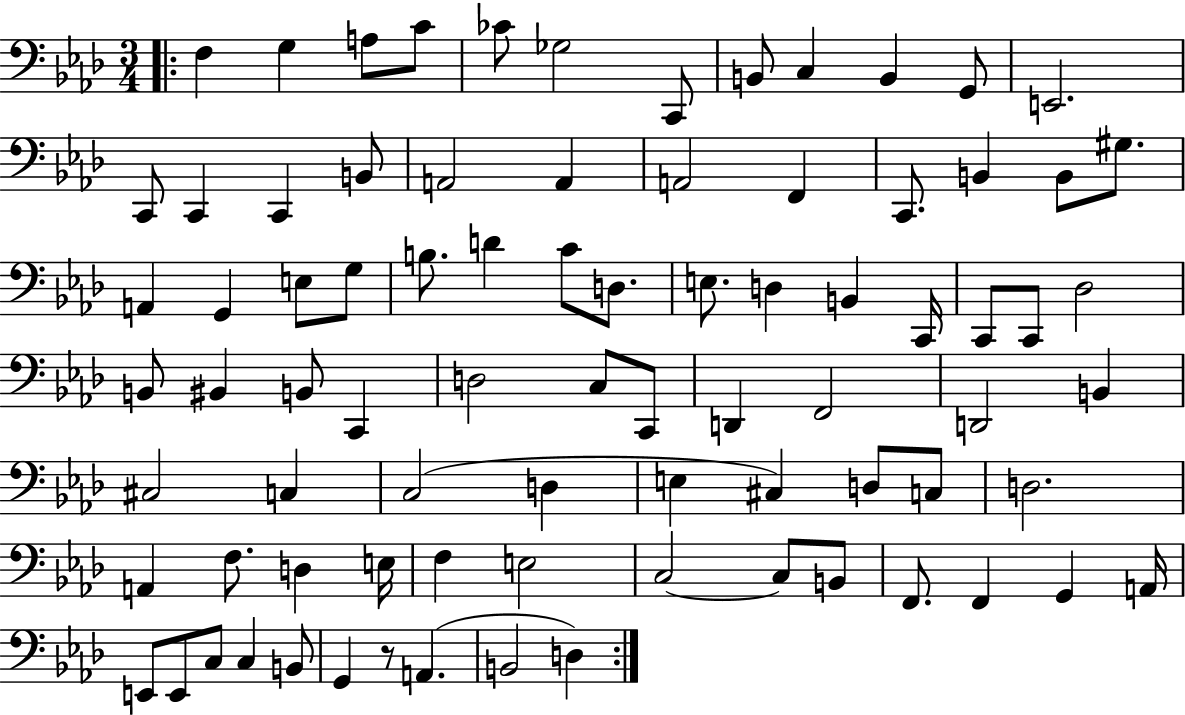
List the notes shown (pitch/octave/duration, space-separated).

F3/q G3/q A3/e C4/e Cb4/e Gb3/h C2/e B2/e C3/q B2/q G2/e E2/h. C2/e C2/q C2/q B2/e A2/h A2/q A2/h F2/q C2/e. B2/q B2/e G#3/e. A2/q G2/q E3/e G3/e B3/e. D4/q C4/e D3/e. E3/e. D3/q B2/q C2/s C2/e C2/e Db3/h B2/e B#2/q B2/e C2/q D3/h C3/e C2/e D2/q F2/h D2/h B2/q C#3/h C3/q C3/h D3/q E3/q C#3/q D3/e C3/e D3/h. A2/q F3/e. D3/q E3/s F3/q E3/h C3/h C3/e B2/e F2/e. F2/q G2/q A2/s E2/e E2/e C3/e C3/q B2/e G2/q R/e A2/q. B2/h D3/q